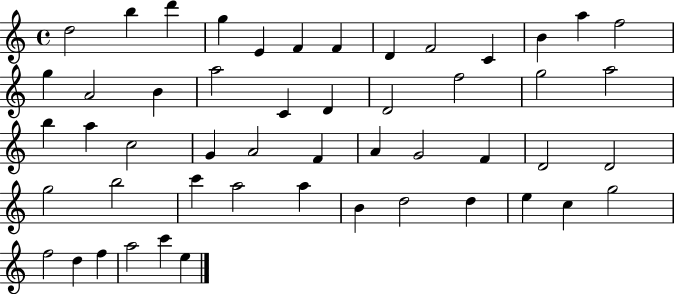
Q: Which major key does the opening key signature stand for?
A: C major